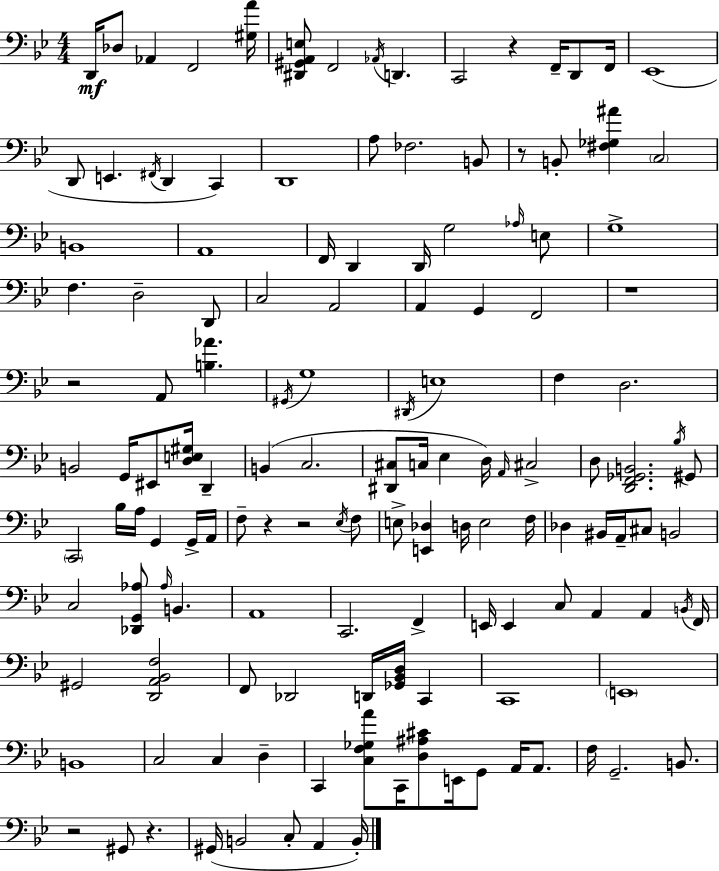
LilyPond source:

{
  \clef bass
  \numericTimeSignature
  \time 4/4
  \key bes \major
  d,16\mf des8 aes,4 f,2 <gis a'>16 | <dis, gis, a, e>8 f,2 \acciaccatura { aes,16 } d,4. | c,2 r4 f,16-- d,8 f,16 | ees,1( | \break d,8 e,4. \acciaccatura { fis,16 } d,4 c,4) | d,1 | a8 fes2. b,8 | r8 b,8-. <fis ges ais'>4 \parenthesize c2 | \break b,1 | a,1 | f,16 d,4 d,16 g2 \grace { aes16 } e8 | g1-> | \break f4. d2-- d,8 | c2 a,2 | a,4 g,4 f,2 | r1 | \break r2 a,8 <b aes'>4. | \acciaccatura { gis,16 } g1 | \acciaccatura { dis,16 } e1 | f4 d2. | \break b,2 g,16 eis,8 <d e gis>16 d,4-- | b,4( c2. | <dis, cis>8 c16 ees4 d16) \grace { a,16 } cis2-> | d8 <d, f, ges, b,>2. \acciaccatura { bes16 } gis,8 | \break \parenthesize c,2 bes16 a16 g,4 g,16-> a,16 | f8-- r4 r2 \acciaccatura { ees16 } f8 | e8-> <e, des>4 d16 e2 f16 | des4 bis,16 a,16-- cis8 b,2 | \break c2 <des, g, aes>8 \grace { aes16 } b,4. | a,1 | c,2. f,4-> | e,16 e,4 c8 a,4 a,4 \acciaccatura { b,16 } f,16 | \break gis,2 <d, a, bes, f>2 | f,8 des,2 d,16 <ges, bes, d>16 c,4 | c,1 | \parenthesize e,1 | \break b,1 | c2 c4 d4-- | c,4 <c f ges a'>8 c,16 <d ais cis'>8 e,16 g,8 a,16 a,8. | f16 g,2.-- b,8. | \break r2 gis,8 r4. | gis,16( b,2 c8-. a,4 b,16-.) | \bar "|."
}